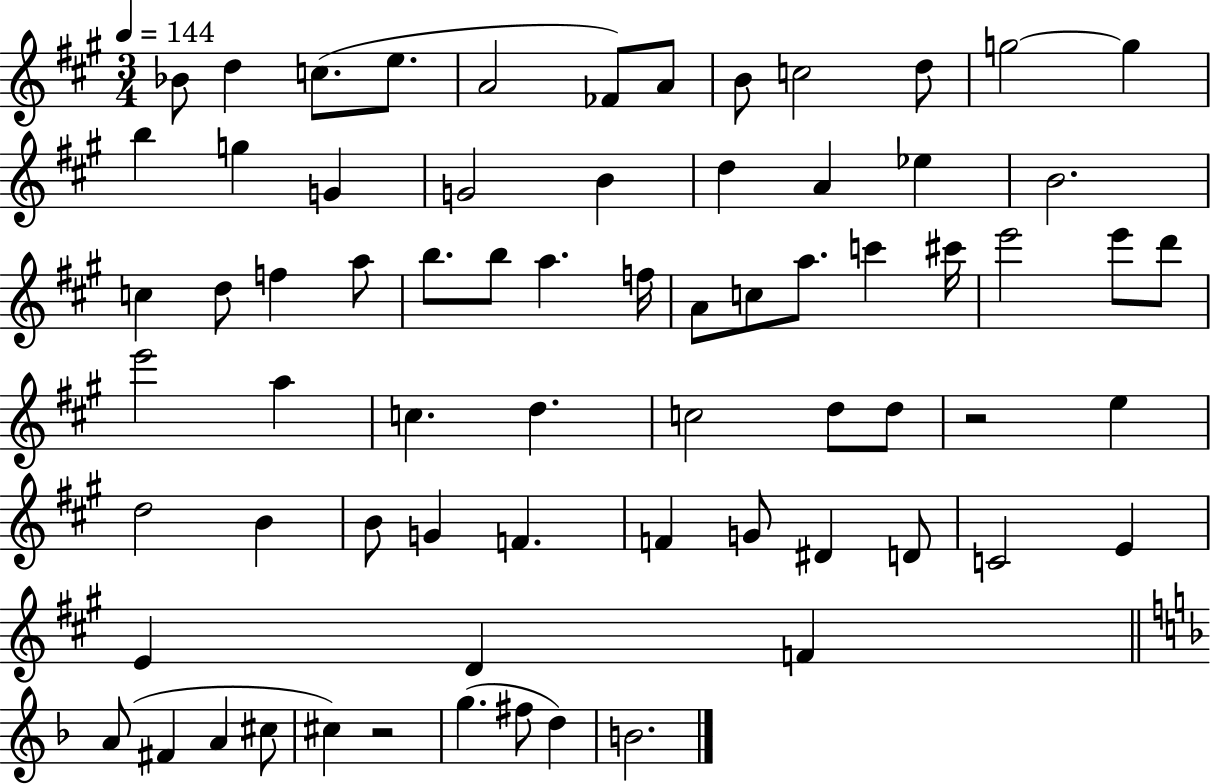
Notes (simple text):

Bb4/e D5/q C5/e. E5/e. A4/h Fb4/e A4/e B4/e C5/h D5/e G5/h G5/q B5/q G5/q G4/q G4/h B4/q D5/q A4/q Eb5/q B4/h. C5/q D5/e F5/q A5/e B5/e. B5/e A5/q. F5/s A4/e C5/e A5/e. C6/q C#6/s E6/h E6/e D6/e E6/h A5/q C5/q. D5/q. C5/h D5/e D5/e R/h E5/q D5/h B4/q B4/e G4/q F4/q. F4/q G4/e D#4/q D4/e C4/h E4/q E4/q D4/q F4/q A4/e F#4/q A4/q C#5/e C#5/q R/h G5/q. F#5/e D5/q B4/h.